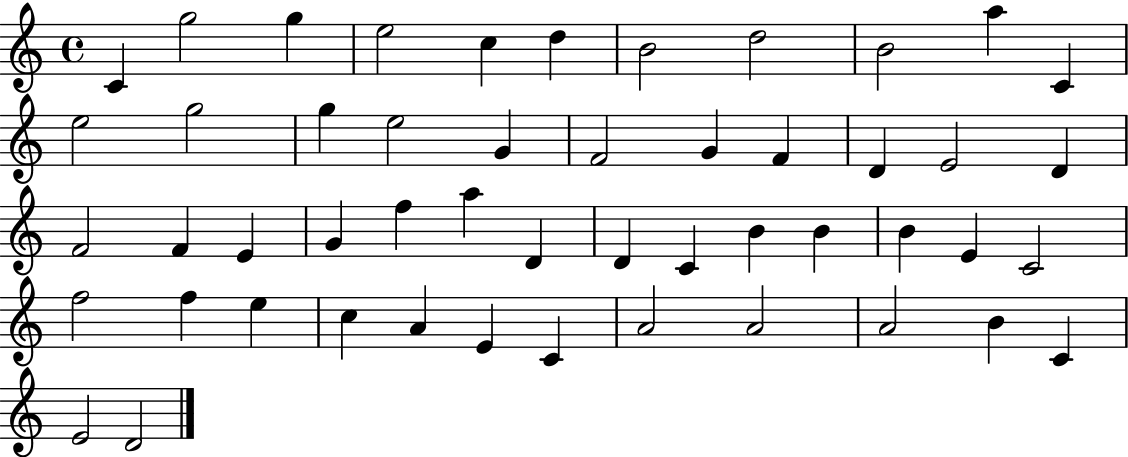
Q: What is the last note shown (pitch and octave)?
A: D4